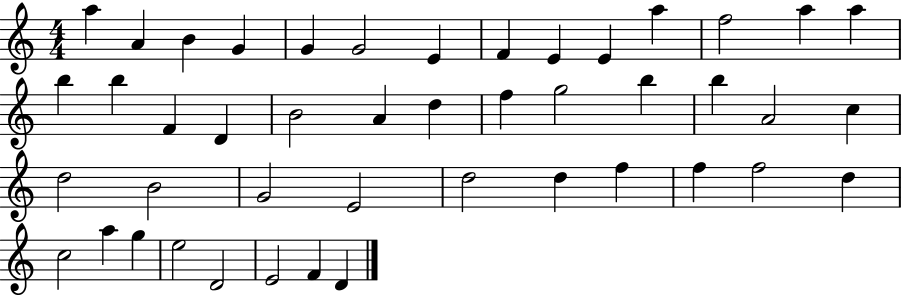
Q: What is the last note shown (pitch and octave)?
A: D4